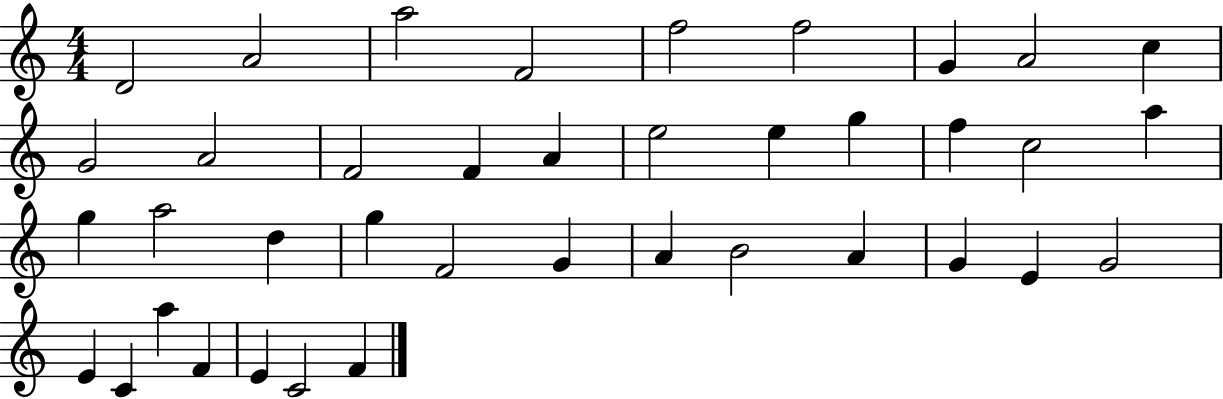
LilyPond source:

{
  \clef treble
  \numericTimeSignature
  \time 4/4
  \key c \major
  d'2 a'2 | a''2 f'2 | f''2 f''2 | g'4 a'2 c''4 | \break g'2 a'2 | f'2 f'4 a'4 | e''2 e''4 g''4 | f''4 c''2 a''4 | \break g''4 a''2 d''4 | g''4 f'2 g'4 | a'4 b'2 a'4 | g'4 e'4 g'2 | \break e'4 c'4 a''4 f'4 | e'4 c'2 f'4 | \bar "|."
}